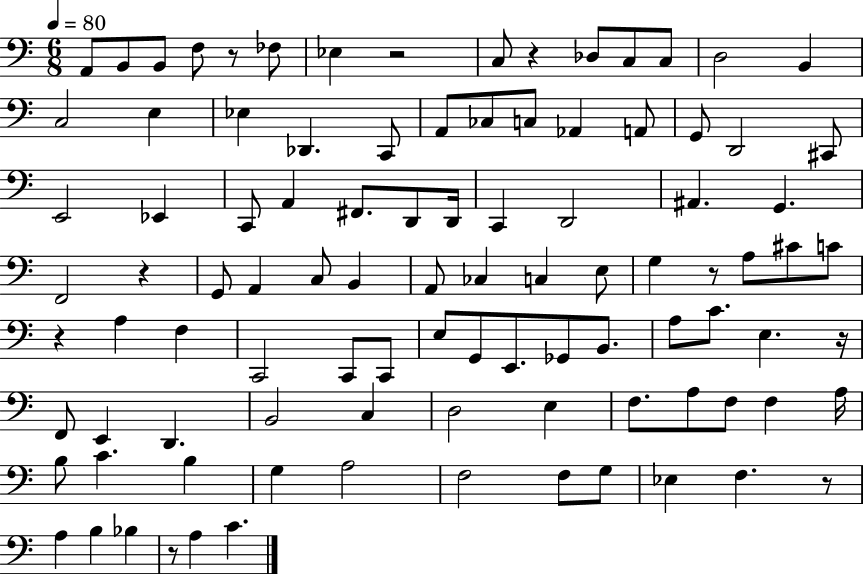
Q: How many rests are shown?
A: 9